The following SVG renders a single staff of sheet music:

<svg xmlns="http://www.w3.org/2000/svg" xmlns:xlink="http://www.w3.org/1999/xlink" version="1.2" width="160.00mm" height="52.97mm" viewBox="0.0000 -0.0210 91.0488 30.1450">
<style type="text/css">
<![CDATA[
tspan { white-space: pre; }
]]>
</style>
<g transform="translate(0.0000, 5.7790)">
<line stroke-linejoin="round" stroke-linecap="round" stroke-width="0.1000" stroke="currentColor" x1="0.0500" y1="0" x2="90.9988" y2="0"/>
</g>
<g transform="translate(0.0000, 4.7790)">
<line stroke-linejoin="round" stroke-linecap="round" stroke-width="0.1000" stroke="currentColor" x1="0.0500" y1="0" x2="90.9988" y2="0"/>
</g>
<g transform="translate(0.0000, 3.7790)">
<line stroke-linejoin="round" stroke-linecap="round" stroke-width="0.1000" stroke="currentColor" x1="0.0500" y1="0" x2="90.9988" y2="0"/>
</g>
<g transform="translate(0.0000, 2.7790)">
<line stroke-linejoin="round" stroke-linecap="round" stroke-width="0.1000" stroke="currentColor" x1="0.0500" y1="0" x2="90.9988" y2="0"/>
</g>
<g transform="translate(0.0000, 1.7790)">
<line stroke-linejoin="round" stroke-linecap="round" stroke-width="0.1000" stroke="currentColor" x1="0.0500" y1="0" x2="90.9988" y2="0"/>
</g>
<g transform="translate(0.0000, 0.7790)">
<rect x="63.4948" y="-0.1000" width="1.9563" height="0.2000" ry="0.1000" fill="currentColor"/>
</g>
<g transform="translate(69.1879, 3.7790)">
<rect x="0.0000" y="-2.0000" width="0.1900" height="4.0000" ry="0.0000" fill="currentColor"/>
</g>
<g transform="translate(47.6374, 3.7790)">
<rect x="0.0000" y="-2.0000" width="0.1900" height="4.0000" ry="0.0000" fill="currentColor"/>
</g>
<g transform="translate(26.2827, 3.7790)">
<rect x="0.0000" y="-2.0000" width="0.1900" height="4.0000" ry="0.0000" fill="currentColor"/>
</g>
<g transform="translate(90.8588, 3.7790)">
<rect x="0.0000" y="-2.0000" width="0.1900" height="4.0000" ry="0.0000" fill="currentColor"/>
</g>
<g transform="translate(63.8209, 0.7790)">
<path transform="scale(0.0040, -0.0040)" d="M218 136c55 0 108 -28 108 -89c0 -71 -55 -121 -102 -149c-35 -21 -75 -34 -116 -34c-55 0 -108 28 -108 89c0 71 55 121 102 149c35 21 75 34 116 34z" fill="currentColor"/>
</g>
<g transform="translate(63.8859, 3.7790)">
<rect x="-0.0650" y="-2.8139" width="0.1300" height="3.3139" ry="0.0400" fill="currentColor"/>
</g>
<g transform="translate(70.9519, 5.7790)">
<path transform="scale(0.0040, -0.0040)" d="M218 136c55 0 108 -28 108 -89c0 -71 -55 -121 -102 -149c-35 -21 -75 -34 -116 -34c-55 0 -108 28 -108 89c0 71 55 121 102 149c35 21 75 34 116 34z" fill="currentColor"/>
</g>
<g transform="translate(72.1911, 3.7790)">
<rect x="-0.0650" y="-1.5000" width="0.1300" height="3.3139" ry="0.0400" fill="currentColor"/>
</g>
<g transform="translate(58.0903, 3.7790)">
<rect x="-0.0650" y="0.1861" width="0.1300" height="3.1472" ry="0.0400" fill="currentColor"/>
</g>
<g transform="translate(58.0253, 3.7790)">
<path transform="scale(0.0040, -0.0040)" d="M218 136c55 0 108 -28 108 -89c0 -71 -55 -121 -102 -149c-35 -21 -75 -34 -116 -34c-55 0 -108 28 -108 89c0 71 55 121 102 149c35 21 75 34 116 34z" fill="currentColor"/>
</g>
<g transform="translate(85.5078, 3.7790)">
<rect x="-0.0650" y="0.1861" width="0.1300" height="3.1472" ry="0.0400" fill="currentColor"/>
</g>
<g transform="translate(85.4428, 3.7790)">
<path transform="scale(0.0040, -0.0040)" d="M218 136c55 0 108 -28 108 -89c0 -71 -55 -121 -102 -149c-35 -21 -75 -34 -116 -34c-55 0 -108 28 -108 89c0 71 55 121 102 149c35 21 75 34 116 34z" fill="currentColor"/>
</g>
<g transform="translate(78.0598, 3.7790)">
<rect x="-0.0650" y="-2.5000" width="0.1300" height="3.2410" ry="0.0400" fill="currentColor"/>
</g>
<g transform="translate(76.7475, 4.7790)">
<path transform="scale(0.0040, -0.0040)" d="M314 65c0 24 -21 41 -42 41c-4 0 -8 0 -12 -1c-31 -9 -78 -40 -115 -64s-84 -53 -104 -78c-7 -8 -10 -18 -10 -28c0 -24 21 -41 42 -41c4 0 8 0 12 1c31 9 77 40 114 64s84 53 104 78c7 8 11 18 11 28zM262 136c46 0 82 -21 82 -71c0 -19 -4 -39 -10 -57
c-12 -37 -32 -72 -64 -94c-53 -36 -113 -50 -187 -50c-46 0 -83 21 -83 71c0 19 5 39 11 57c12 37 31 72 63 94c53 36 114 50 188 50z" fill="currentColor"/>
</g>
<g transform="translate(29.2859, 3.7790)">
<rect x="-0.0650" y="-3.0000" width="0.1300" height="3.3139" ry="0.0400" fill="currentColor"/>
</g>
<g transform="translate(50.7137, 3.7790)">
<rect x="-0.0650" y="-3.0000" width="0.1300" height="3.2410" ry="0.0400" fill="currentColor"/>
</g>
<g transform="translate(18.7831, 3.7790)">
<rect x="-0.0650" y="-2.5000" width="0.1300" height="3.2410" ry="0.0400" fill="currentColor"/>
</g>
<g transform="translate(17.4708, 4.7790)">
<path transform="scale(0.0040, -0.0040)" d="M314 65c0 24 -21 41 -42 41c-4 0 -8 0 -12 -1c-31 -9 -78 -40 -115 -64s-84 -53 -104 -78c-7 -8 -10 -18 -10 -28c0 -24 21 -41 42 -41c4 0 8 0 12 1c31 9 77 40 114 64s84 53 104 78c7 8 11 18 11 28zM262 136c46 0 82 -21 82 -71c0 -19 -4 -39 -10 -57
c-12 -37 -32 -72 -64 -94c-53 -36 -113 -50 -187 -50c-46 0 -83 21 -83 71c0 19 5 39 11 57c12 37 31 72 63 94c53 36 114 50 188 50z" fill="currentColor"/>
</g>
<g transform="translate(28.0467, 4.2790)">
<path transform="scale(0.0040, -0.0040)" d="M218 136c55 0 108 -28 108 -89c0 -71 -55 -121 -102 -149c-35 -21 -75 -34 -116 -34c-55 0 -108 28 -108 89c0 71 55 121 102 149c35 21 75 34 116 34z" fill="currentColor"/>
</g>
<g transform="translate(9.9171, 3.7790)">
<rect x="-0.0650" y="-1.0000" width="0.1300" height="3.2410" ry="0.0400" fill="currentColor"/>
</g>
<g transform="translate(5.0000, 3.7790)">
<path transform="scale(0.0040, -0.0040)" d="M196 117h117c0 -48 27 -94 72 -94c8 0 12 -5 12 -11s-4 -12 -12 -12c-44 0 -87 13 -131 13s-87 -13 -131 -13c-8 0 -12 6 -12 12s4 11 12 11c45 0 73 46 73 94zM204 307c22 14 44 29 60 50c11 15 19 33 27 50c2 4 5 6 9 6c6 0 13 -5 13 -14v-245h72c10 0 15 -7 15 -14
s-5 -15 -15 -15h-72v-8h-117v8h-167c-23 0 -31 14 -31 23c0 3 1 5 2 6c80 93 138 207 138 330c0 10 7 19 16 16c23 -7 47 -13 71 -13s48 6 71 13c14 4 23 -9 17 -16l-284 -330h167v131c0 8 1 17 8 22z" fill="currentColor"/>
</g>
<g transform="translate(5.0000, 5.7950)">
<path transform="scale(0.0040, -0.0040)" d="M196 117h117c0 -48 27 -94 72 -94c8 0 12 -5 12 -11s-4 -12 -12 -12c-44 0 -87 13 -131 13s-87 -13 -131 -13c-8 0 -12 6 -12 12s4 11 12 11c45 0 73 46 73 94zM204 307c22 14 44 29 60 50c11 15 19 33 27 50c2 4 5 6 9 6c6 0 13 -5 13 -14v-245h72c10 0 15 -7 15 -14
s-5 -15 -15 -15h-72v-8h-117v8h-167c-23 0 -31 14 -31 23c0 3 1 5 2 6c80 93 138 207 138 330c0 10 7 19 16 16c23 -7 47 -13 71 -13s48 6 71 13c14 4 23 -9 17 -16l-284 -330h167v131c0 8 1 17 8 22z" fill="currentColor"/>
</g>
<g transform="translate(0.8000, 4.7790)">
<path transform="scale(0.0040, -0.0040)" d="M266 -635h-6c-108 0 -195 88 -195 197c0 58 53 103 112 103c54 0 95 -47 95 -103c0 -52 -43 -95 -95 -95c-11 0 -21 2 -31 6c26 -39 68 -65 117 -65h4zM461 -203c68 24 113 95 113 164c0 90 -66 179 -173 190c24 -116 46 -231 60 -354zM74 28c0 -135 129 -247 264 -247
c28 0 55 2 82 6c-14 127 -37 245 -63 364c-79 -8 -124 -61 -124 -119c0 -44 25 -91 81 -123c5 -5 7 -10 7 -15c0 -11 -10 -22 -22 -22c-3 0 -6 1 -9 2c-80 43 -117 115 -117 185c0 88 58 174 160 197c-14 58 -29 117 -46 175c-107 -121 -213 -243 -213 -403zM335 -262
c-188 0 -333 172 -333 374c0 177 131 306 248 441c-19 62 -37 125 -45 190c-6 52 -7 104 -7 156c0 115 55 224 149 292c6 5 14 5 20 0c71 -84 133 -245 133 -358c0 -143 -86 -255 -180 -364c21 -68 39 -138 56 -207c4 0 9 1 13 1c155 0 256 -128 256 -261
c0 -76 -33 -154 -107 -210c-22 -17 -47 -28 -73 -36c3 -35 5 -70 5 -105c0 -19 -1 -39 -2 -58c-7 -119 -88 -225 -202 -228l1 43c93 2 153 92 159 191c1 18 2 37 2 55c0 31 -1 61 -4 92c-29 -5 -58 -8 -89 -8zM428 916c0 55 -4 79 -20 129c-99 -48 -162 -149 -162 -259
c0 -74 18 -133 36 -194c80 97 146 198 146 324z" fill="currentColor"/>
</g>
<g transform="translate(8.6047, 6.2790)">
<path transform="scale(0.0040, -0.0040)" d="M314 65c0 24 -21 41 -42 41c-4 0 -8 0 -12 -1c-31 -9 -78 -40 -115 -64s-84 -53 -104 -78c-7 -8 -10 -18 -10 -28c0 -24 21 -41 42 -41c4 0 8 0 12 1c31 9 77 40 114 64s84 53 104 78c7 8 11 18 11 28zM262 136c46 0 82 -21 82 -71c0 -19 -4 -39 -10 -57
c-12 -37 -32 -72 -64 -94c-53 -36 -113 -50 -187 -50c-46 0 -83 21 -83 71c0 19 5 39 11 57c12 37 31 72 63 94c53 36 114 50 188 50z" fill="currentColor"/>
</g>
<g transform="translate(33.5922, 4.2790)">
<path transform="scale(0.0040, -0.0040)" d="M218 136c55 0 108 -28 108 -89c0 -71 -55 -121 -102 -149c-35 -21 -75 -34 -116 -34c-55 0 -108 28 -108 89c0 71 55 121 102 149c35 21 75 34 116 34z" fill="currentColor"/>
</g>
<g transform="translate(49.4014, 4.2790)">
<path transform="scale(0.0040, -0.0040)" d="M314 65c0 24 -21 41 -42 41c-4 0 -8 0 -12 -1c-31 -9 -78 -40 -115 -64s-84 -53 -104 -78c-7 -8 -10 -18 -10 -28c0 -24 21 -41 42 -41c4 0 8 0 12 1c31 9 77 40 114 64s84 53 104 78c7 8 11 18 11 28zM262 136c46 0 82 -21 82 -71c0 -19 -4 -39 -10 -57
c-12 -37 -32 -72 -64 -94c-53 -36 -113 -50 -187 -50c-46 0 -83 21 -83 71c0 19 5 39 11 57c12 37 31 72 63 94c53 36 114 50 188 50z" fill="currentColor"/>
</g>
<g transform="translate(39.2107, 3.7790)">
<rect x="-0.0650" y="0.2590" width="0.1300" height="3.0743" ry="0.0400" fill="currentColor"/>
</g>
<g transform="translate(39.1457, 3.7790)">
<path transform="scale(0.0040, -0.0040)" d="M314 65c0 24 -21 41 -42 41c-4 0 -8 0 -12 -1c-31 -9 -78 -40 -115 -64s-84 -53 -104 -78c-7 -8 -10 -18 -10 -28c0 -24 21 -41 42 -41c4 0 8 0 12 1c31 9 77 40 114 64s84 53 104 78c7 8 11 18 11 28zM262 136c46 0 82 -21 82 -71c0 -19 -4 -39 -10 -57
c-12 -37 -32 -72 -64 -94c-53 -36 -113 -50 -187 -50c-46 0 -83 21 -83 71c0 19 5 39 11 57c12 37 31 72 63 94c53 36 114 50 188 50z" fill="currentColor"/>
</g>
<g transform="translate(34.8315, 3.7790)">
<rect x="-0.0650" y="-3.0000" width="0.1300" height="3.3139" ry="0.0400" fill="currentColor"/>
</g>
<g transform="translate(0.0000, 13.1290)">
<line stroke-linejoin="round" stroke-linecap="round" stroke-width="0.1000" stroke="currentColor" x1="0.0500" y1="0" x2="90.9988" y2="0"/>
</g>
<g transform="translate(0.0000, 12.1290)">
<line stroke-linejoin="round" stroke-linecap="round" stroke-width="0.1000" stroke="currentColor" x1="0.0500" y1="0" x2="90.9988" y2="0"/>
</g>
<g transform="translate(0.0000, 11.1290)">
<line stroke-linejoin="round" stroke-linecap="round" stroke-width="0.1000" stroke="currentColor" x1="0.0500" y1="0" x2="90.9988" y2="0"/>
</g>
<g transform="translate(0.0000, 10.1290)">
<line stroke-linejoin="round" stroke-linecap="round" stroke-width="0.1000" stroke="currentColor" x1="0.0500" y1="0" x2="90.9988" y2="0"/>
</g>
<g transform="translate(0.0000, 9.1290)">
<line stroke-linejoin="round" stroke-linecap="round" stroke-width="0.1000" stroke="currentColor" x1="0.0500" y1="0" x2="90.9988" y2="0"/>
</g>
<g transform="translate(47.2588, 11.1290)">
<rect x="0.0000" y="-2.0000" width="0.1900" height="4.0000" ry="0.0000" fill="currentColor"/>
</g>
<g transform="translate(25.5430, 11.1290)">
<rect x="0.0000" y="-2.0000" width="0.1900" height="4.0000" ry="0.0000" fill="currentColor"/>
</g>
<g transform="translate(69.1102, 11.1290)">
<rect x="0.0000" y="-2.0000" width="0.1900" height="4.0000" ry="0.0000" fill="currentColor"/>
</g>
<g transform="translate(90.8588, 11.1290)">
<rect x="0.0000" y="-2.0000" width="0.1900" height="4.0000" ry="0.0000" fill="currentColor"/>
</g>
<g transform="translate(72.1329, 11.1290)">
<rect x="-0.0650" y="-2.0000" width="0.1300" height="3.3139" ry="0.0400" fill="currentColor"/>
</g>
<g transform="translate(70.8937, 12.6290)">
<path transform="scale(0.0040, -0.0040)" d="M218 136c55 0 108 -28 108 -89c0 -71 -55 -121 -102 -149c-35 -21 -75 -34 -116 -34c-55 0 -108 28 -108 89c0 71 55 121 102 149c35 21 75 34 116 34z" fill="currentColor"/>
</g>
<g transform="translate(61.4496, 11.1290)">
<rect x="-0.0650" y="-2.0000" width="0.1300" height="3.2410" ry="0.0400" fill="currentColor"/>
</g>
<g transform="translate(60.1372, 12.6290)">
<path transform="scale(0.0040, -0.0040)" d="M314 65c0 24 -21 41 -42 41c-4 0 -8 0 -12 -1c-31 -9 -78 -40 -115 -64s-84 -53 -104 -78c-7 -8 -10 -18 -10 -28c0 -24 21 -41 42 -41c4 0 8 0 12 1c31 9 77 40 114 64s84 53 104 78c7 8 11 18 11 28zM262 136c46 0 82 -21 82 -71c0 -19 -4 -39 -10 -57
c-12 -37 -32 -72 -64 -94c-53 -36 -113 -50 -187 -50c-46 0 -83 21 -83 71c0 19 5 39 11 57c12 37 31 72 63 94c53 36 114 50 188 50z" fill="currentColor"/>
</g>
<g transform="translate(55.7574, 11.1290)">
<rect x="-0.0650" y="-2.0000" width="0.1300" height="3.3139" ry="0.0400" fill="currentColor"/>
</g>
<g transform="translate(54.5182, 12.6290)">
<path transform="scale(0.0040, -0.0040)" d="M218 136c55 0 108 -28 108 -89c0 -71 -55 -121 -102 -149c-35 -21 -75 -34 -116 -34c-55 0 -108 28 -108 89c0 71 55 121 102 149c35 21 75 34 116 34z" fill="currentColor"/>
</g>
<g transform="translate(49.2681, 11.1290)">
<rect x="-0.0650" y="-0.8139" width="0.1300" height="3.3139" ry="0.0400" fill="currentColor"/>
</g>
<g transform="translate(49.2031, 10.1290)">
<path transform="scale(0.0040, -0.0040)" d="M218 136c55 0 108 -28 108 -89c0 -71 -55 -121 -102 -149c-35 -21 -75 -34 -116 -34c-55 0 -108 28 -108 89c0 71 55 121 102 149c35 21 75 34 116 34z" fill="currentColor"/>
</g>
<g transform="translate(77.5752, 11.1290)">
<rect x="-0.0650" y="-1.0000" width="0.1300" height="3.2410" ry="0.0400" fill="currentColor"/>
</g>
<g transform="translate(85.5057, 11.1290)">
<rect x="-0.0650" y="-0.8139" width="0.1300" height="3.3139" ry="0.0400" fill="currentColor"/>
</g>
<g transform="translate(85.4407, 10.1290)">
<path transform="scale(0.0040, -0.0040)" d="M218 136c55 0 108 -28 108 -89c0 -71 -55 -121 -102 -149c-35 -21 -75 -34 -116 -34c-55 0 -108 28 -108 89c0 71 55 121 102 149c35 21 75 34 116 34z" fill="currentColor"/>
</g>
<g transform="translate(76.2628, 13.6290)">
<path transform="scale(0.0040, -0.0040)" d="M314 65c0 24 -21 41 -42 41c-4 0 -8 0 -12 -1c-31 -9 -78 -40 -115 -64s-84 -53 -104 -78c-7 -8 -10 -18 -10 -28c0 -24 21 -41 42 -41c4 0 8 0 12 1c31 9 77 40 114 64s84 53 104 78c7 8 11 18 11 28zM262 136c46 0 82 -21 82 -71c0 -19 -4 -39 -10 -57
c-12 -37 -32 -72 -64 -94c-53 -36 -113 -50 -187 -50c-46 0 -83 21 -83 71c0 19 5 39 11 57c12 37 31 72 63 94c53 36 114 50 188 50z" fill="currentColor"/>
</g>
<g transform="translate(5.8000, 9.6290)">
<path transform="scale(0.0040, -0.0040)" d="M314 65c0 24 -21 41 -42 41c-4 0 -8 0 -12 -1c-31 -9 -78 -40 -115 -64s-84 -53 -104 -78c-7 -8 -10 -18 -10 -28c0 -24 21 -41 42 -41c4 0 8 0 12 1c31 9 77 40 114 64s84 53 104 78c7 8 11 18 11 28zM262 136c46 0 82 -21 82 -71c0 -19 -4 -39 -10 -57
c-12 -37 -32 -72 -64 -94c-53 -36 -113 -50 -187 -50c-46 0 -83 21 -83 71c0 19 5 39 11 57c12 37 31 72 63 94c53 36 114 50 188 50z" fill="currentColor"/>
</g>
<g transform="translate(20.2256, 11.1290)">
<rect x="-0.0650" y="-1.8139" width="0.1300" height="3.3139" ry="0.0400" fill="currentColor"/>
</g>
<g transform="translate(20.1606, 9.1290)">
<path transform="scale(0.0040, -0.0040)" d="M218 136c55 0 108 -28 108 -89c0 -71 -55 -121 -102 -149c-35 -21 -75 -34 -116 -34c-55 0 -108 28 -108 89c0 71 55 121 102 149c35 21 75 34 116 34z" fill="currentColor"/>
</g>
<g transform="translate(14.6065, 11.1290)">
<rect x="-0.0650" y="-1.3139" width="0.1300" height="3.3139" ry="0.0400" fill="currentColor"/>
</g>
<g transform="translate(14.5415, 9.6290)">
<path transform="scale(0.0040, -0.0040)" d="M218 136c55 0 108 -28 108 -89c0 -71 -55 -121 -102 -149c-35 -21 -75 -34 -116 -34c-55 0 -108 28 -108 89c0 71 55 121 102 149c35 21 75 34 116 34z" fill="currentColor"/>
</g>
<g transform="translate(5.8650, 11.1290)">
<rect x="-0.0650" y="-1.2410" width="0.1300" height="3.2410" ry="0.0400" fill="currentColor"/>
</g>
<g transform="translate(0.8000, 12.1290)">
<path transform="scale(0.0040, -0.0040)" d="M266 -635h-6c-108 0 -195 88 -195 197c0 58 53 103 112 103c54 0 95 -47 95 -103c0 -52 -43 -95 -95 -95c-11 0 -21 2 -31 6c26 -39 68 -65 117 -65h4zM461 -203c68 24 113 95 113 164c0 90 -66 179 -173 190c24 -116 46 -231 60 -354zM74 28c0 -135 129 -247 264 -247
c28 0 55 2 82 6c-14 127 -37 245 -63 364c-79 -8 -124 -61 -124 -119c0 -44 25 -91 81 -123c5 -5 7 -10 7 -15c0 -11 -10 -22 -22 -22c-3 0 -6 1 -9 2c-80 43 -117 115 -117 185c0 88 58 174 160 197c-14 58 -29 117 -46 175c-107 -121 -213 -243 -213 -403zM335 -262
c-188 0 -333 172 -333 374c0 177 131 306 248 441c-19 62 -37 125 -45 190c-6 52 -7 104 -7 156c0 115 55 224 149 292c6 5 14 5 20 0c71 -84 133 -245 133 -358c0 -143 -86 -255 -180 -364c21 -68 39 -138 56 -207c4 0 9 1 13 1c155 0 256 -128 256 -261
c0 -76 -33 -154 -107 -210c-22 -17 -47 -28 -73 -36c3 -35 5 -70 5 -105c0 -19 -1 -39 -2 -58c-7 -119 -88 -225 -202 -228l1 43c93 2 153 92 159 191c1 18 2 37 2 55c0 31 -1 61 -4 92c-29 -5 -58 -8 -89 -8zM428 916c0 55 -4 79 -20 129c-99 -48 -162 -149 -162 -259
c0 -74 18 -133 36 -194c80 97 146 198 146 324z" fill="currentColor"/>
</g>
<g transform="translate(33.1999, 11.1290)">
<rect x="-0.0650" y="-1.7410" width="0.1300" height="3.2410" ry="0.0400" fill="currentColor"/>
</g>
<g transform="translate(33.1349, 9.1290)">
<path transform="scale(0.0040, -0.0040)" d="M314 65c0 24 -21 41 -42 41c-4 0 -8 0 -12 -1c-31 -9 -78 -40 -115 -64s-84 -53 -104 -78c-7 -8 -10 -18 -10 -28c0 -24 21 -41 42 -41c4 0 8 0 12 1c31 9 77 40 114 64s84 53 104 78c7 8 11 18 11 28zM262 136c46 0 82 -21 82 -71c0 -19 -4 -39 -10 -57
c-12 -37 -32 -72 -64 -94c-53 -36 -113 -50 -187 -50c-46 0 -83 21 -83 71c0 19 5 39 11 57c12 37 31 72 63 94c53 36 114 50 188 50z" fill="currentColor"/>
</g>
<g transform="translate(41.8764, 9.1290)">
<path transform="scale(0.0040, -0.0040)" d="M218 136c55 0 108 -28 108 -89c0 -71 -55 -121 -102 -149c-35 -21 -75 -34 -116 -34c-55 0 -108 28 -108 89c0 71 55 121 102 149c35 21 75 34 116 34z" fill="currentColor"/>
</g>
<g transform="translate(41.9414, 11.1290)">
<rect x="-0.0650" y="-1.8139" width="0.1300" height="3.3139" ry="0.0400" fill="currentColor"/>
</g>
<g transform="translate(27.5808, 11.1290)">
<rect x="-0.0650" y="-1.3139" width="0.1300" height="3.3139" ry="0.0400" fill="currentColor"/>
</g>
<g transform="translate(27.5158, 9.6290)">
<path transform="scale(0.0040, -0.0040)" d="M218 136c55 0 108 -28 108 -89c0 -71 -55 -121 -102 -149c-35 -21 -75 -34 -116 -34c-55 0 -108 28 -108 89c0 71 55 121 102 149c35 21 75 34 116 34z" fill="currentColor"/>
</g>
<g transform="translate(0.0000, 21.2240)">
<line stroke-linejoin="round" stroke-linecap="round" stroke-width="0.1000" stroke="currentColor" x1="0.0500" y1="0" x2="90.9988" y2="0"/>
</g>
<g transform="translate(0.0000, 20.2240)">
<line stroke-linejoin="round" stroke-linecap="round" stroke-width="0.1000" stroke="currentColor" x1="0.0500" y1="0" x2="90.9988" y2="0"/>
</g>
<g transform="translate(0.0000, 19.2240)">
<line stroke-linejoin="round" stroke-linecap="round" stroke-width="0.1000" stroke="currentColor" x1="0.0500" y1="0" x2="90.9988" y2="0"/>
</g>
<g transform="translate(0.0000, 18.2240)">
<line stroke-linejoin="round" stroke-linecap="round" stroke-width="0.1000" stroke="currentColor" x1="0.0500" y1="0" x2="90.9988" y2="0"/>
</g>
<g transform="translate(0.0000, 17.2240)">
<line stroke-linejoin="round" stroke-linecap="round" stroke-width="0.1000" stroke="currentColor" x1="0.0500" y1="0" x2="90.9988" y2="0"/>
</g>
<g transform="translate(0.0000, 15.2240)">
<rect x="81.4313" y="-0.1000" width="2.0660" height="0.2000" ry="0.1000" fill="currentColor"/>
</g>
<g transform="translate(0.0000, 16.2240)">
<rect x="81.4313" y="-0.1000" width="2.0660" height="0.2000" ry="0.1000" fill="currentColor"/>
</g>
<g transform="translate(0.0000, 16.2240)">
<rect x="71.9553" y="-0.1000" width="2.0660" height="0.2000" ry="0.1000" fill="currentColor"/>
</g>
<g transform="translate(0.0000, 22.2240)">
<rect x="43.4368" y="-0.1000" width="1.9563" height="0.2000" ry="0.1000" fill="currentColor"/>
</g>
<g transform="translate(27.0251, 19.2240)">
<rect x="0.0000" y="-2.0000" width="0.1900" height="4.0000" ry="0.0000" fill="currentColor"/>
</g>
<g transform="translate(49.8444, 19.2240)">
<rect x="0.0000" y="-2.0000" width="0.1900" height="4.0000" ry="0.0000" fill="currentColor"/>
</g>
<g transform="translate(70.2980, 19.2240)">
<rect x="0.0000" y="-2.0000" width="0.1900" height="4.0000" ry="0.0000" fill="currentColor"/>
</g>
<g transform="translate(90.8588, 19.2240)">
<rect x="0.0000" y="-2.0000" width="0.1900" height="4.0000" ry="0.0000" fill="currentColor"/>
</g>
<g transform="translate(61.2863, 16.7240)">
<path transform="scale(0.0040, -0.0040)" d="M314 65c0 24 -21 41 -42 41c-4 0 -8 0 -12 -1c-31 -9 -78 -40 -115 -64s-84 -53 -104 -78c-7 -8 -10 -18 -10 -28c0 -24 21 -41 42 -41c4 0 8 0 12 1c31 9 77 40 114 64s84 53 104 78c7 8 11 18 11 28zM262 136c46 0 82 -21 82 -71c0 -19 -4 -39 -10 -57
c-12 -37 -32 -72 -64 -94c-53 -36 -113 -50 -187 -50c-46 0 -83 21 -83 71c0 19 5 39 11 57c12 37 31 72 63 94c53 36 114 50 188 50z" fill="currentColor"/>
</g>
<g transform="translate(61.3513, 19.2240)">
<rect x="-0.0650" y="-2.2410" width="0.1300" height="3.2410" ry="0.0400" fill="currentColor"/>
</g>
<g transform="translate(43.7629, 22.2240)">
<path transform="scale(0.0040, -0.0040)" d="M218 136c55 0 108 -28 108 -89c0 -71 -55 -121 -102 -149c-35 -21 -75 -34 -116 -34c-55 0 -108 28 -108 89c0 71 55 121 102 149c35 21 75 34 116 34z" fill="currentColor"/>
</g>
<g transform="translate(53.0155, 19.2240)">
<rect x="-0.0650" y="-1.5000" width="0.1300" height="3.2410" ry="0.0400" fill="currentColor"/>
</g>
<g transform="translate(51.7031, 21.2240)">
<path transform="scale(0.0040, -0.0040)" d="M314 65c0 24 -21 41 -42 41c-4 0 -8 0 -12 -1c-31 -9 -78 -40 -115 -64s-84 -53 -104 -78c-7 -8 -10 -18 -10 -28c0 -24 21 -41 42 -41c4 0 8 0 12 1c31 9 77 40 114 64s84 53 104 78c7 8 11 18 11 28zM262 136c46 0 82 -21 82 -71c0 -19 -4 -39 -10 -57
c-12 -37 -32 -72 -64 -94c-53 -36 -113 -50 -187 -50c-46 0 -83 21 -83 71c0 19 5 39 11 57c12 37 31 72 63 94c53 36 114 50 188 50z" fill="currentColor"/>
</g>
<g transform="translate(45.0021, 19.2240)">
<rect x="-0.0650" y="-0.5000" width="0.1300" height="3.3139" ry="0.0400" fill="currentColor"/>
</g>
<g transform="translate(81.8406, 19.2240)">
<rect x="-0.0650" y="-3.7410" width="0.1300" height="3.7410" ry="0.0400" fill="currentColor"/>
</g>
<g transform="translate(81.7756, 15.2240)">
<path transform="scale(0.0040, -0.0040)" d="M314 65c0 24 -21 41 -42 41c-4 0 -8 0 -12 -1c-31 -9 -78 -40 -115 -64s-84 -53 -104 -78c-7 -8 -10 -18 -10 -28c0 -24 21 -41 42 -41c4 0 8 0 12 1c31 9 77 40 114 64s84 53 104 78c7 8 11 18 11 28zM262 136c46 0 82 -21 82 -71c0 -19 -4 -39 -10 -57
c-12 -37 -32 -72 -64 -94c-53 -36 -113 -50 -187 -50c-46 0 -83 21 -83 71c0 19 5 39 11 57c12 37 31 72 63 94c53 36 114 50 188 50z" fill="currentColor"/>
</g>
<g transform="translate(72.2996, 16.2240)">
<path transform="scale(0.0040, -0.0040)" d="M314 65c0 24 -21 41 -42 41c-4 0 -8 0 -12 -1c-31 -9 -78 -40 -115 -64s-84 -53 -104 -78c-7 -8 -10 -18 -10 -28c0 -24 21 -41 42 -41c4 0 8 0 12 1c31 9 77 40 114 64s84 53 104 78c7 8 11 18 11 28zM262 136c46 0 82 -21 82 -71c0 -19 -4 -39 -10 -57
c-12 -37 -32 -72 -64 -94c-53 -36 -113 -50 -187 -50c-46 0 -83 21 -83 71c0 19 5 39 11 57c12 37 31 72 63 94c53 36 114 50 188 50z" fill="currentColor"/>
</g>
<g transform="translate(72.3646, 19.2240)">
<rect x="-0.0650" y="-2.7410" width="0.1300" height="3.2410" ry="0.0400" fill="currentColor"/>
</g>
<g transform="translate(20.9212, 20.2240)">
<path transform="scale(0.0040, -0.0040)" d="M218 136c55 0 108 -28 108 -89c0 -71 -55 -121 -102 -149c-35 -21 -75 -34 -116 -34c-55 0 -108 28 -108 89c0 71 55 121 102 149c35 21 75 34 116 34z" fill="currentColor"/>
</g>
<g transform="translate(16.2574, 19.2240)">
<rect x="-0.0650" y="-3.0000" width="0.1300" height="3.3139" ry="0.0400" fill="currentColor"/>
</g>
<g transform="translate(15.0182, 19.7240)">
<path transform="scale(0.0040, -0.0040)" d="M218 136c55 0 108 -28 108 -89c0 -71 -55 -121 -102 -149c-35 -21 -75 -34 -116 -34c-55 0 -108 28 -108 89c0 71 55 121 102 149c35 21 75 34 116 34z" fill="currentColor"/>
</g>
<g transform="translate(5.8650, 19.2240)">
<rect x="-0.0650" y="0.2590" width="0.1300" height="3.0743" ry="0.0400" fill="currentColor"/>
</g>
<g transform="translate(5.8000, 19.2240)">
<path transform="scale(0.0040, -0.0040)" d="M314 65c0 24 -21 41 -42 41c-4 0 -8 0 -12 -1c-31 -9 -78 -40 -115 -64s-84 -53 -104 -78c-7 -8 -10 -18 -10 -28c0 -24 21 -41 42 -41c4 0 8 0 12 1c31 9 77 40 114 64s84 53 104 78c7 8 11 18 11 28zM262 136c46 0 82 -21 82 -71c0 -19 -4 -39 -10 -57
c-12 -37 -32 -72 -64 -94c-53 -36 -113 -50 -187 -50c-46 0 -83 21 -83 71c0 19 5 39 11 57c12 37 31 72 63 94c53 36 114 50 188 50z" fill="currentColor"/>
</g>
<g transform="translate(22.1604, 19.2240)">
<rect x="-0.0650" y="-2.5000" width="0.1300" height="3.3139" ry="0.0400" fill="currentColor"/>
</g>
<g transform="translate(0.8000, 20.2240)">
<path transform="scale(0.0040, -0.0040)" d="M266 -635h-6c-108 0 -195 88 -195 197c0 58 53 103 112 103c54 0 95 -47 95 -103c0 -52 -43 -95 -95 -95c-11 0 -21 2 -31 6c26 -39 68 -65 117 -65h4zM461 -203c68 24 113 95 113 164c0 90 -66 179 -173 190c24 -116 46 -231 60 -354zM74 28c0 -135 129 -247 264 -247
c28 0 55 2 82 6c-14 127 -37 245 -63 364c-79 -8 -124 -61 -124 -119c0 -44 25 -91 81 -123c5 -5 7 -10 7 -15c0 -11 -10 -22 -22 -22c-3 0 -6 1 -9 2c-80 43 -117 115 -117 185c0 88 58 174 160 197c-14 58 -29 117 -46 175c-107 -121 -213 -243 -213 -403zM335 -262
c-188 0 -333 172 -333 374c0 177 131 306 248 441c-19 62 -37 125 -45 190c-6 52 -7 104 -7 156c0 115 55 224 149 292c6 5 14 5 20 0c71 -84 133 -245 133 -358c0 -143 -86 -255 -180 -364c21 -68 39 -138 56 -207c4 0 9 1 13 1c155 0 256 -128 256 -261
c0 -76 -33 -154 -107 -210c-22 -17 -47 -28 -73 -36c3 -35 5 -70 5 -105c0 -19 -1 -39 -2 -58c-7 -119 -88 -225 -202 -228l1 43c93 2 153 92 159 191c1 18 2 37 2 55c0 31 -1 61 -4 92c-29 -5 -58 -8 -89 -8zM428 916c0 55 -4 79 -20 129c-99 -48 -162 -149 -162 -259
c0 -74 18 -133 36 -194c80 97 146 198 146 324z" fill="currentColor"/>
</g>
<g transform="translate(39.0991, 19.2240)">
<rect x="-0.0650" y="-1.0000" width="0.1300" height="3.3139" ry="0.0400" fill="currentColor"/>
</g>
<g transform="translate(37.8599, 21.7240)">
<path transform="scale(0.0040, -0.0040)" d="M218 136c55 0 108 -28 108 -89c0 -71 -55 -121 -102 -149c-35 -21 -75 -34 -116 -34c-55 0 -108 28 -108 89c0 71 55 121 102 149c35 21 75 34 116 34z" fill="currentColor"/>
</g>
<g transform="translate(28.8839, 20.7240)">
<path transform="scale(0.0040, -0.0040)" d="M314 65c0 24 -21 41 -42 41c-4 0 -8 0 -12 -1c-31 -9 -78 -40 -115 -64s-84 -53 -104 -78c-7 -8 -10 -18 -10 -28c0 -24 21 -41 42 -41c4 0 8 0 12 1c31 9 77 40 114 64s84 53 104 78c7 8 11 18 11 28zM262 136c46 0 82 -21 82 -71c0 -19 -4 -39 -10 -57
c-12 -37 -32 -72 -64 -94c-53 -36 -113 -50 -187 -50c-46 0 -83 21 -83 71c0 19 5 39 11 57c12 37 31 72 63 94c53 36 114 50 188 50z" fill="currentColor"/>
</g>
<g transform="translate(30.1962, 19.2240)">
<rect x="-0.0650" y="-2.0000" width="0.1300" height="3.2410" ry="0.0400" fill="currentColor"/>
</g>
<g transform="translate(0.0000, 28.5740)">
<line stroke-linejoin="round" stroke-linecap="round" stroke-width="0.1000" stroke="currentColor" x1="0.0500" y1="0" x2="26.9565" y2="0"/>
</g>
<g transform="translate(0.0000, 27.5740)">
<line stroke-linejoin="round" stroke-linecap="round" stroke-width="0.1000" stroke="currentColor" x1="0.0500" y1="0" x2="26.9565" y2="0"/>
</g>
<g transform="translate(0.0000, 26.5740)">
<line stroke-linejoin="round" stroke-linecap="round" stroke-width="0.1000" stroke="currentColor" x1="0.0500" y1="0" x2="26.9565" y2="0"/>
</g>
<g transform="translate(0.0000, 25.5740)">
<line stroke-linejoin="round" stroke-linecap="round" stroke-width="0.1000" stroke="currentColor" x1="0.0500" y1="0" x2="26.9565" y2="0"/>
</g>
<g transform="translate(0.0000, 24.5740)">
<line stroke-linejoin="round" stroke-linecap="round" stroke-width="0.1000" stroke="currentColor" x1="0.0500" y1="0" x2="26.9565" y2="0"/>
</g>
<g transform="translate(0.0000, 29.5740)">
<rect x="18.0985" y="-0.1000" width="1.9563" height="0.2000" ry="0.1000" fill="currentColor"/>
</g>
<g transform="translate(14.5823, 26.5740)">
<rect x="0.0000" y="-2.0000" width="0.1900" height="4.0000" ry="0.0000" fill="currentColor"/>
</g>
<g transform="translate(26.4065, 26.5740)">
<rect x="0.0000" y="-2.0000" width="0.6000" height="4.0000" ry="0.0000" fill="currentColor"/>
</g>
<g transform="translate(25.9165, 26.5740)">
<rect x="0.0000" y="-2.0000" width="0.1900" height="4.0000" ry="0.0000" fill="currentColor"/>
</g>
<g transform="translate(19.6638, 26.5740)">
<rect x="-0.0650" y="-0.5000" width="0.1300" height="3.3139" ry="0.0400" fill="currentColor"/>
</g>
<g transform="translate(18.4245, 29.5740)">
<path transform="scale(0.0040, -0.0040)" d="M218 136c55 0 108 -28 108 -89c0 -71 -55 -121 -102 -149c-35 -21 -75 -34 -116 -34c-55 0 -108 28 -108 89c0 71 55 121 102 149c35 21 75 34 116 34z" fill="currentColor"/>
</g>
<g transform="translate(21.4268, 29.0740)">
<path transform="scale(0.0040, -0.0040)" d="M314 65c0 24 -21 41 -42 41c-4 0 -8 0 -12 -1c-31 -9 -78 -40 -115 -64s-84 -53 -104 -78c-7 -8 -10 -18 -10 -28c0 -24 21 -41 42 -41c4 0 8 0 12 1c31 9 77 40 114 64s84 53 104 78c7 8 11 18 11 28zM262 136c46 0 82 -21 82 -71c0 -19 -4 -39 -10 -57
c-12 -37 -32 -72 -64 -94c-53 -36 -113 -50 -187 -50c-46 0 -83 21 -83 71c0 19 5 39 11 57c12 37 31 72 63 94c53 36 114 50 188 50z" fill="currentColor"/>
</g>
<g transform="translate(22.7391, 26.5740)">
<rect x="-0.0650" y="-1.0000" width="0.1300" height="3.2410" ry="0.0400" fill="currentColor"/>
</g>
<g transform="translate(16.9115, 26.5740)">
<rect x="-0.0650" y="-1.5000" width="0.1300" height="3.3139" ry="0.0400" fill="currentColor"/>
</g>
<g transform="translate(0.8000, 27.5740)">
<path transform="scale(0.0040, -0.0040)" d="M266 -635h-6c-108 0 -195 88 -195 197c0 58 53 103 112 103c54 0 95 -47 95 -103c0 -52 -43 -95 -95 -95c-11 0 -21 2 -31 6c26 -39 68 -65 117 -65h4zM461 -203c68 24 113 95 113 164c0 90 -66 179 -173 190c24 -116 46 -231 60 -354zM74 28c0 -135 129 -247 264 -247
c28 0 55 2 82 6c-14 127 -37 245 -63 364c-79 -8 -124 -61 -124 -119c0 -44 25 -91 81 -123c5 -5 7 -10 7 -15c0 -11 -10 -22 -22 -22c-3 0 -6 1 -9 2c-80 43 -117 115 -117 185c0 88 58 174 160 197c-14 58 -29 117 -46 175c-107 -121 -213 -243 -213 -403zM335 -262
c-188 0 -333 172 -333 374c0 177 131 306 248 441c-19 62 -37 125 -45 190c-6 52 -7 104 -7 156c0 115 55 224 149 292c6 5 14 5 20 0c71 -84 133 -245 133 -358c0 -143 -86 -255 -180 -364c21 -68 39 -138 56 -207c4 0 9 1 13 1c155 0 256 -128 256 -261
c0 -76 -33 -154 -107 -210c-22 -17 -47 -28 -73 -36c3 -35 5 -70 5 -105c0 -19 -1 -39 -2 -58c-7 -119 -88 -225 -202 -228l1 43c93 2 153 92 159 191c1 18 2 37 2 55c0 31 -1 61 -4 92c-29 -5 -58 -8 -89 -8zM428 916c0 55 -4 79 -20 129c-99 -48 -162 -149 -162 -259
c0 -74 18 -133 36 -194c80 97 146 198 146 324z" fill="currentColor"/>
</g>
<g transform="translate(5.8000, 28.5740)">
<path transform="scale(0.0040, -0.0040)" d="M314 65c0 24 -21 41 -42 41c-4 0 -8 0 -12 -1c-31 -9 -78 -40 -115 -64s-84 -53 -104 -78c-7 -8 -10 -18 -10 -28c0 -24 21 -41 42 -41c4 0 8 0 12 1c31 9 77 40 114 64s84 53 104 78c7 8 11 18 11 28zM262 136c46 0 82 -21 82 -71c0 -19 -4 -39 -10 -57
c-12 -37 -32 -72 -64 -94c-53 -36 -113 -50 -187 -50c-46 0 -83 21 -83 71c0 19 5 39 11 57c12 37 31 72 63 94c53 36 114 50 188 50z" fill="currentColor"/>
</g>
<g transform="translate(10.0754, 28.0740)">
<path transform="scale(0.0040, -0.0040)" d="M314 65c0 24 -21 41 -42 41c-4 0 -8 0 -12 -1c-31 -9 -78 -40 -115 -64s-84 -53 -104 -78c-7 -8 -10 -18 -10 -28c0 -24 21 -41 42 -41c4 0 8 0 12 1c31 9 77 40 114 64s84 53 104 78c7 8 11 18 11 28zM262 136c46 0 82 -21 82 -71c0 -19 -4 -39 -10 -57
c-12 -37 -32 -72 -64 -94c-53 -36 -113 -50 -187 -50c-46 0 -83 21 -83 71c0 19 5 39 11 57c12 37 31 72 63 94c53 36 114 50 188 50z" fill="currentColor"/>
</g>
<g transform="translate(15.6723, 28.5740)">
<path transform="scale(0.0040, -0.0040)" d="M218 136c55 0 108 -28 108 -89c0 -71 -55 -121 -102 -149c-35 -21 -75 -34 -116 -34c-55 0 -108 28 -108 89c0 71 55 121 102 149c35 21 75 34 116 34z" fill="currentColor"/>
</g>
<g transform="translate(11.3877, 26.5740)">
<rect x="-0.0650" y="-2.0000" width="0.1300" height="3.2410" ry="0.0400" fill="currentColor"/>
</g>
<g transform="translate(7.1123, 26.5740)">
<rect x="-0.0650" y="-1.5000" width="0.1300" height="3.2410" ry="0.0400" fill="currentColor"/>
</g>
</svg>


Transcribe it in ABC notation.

X:1
T:
M:4/4
L:1/8
K:C
D4 G4 | A2 A2 B4 | A4 B2 a2 | E2 G4 B2 |
e4 e2 f2 | e2 f4 f2 | d2 F2 F4 | F2 D4 d2 |
B4 A2 G2 | F4 D2 C2 | E4 g4 | a4 c'4 |
E4 F4 | E2 C2 D4 |]